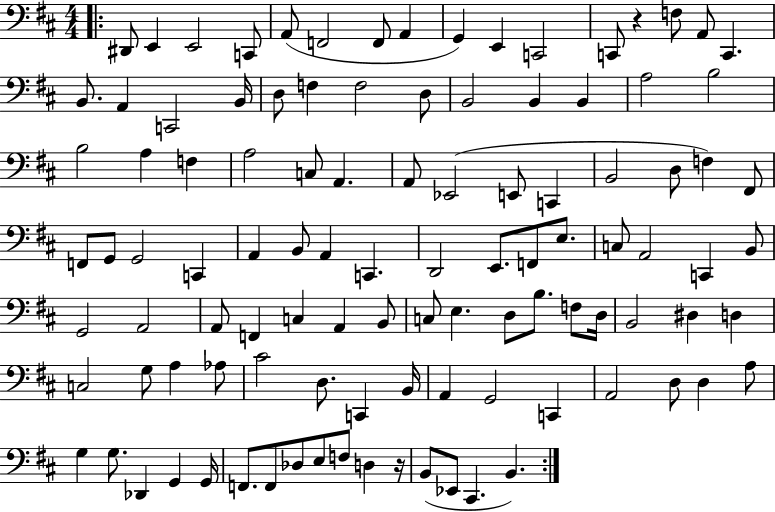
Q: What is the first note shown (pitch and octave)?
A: D#2